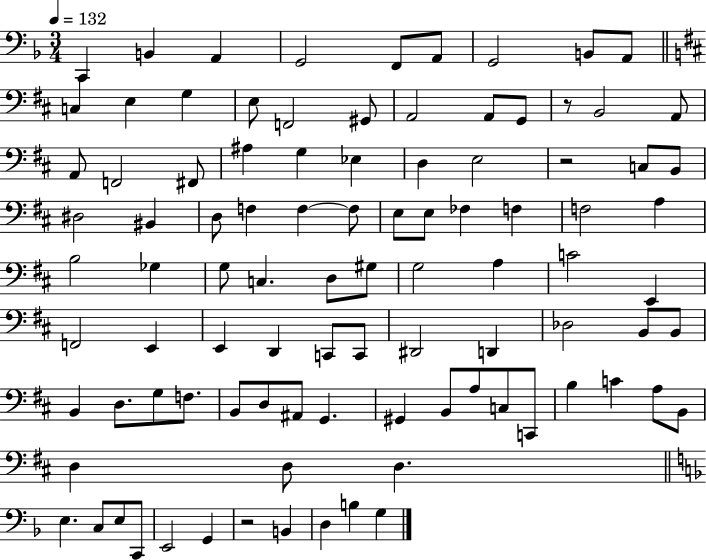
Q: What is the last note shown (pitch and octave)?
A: G3